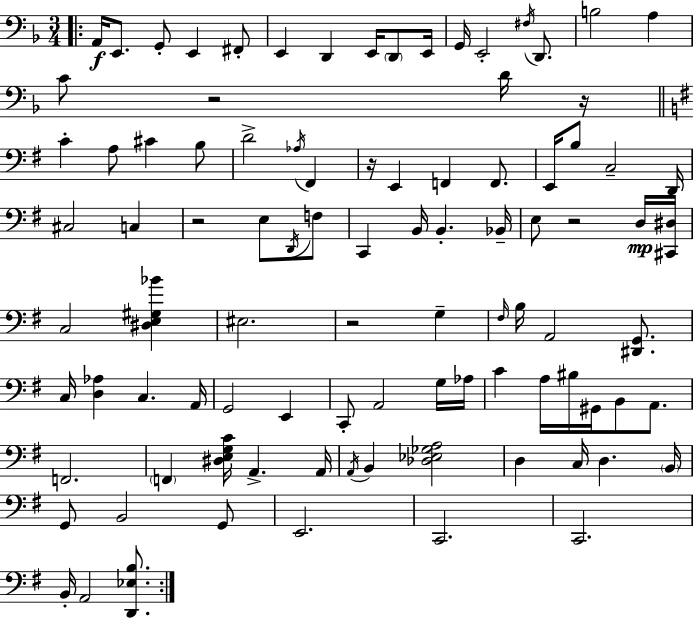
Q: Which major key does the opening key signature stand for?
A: F major